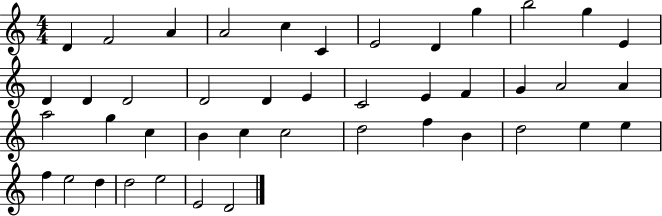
X:1
T:
M:4/4
L:1/8
K:C
D2 F4 A2 | A4 c2 C2 | E4 D2 g2 | b4 g2 E2 |
D2 D2 D4 | D4 D2 E2 | C4 E2 F2 | G2 A4 A2 |
a4 g2 c2 | B2 c2 c4 | d4 f2 B2 | d4 e2 e2 |
f2 e4 d2 | d4 e4 | E4 D4 |]